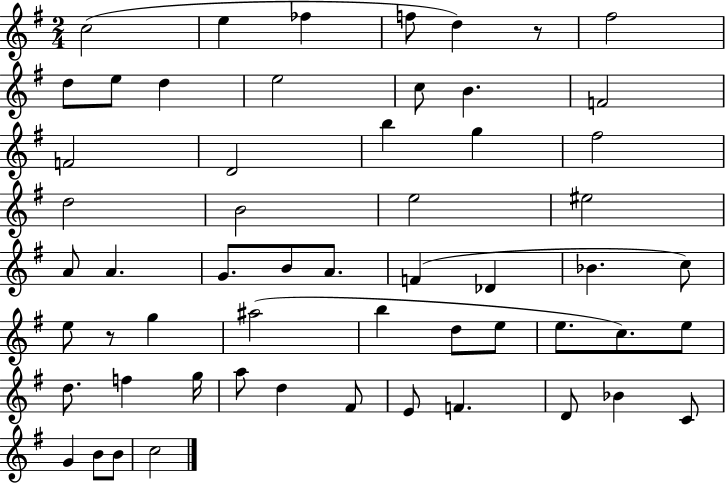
{
  \clef treble
  \numericTimeSignature
  \time 2/4
  \key g \major
  c''2( | e''4 fes''4 | f''8 d''4) r8 | fis''2 | \break d''8 e''8 d''4 | e''2 | c''8 b'4. | f'2 | \break f'2 | d'2 | b''4 g''4 | fis''2 | \break d''2 | b'2 | e''2 | eis''2 | \break a'8 a'4. | g'8. b'8 a'8. | f'4( des'4 | bes'4. c''8) | \break e''8 r8 g''4 | ais''2( | b''4 d''8 e''8 | e''8. c''8.) e''8 | \break d''8. f''4 g''16 | a''8 d''4 fis'8 | e'8 f'4. | d'8 bes'4 c'8 | \break g'4 b'8 b'8 | c''2 | \bar "|."
}